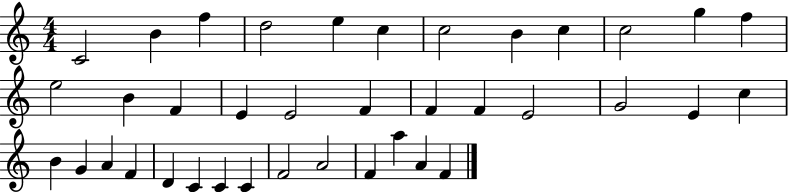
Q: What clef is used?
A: treble